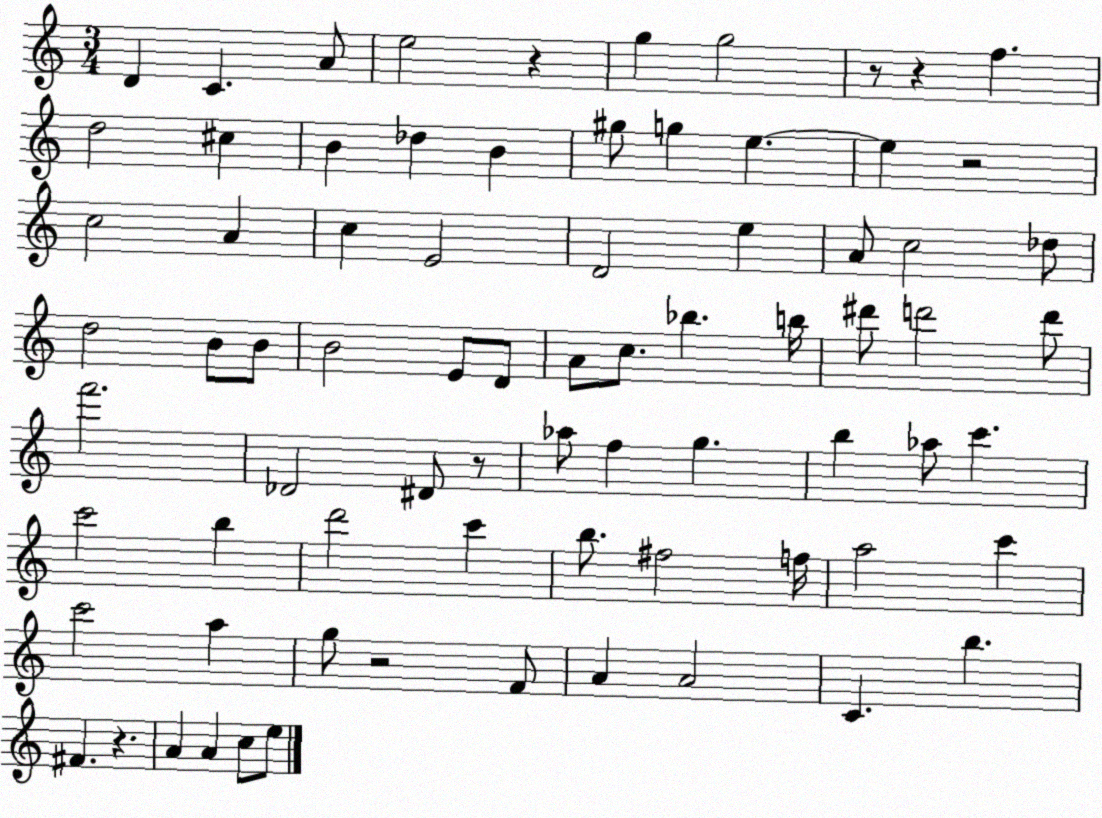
X:1
T:
M:3/4
L:1/8
K:C
D2 C3 A | e4 z2 | g2 g4 | z z2 f3 |
d4 ^c2 | B2 _d2 B2 | ^g =g2 e3- | e2 z4 |
c4 A2 | c2 E4 | D4 e2 | A c4 _d |
d4 B B | B4 E D | A c3/2 _b3 =b/2 | ^d' =d'4 =d' |
f'6 | _D4 ^D z | _a f2 g3 | b2 _a c'3 |
c'4 b2 | d'4 c'2 | b3/2 ^f4 =f/2 | a4 c'2 |
c'4 a2 | g z4 F | A2 A4 | C3 b3 |
^F3 z3 | A2 A2 c e |]